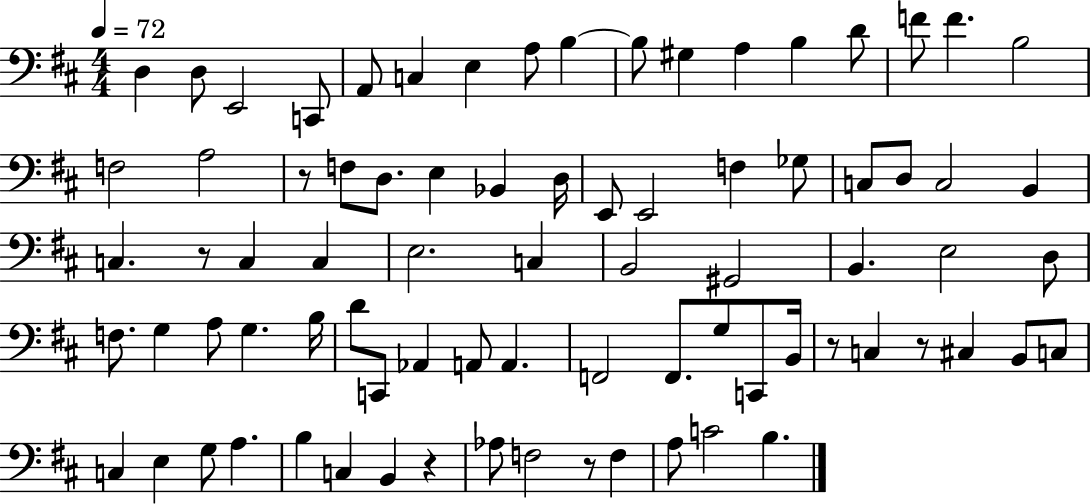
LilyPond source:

{
  \clef bass
  \numericTimeSignature
  \time 4/4
  \key d \major
  \tempo 4 = 72
  d4 d8 e,2 c,8 | a,8 c4 e4 a8 b4~ | b8 gis4 a4 b4 d'8 | f'8 f'4. b2 | \break f2 a2 | r8 f8 d8. e4 bes,4 d16 | e,8 e,2 f4 ges8 | c8 d8 c2 b,4 | \break c4. r8 c4 c4 | e2. c4 | b,2 gis,2 | b,4. e2 d8 | \break f8. g4 a8 g4. b16 | d'8 c,8 aes,4 a,8 a,4. | f,2 f,8. g8 c,8 b,16 | r8 c4 r8 cis4 b,8 c8 | \break c4 e4 g8 a4. | b4 c4 b,4 r4 | aes8 f2 r8 f4 | a8 c'2 b4. | \break \bar "|."
}